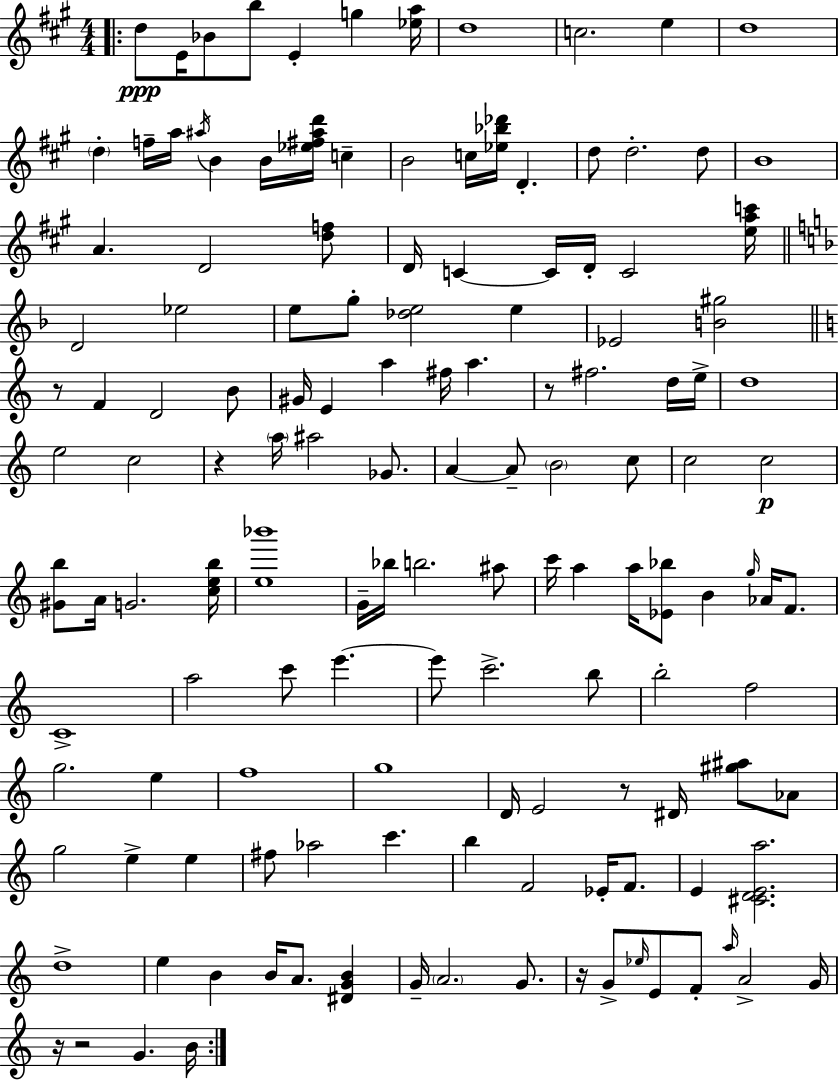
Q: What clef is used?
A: treble